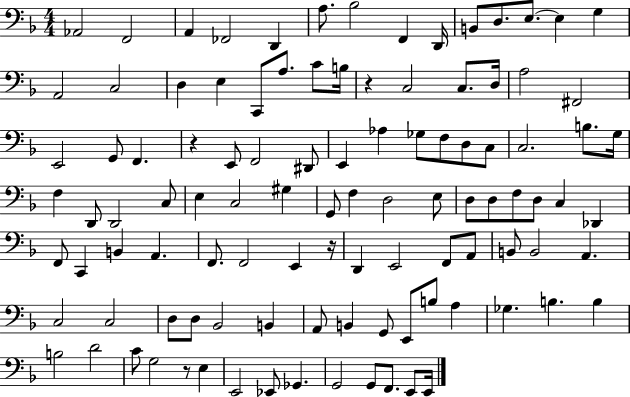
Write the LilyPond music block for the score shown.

{
  \clef bass
  \numericTimeSignature
  \time 4/4
  \key f \major
  aes,2 f,2 | a,4 fes,2 d,4 | a8. bes2 f,4 d,16 | b,8 d8. e8.~ e4 g4 | \break a,2 c2 | d4 e4 c,8 a8. c'8 b16 | r4 c2 c8. d16 | a2 fis,2 | \break e,2 g,8 f,4. | r4 e,8 f,2 dis,8 | e,4 aes4 ges8 f8 d8 c8 | c2. b8. g16 | \break f4 d,8 d,2 c8 | e4 c2 gis4 | g,8 f4 d2 e8 | d8 d8 f8 d8 c4 des,4 | \break f,8 c,4 b,4 a,4. | f,8. f,2 e,4 r16 | d,4 e,2 f,8 a,8 | b,8 b,2 a,4. | \break c2 c2 | d8 d8 bes,2 b,4 | a,8 b,4 g,8 e,8 b8 a4 | ges4. b4. b4 | \break b2 d'2 | c'8 g2 r8 e4 | e,2 ees,8 ges,4. | g,2 g,8 f,8. e,8 e,16 | \break \bar "|."
}